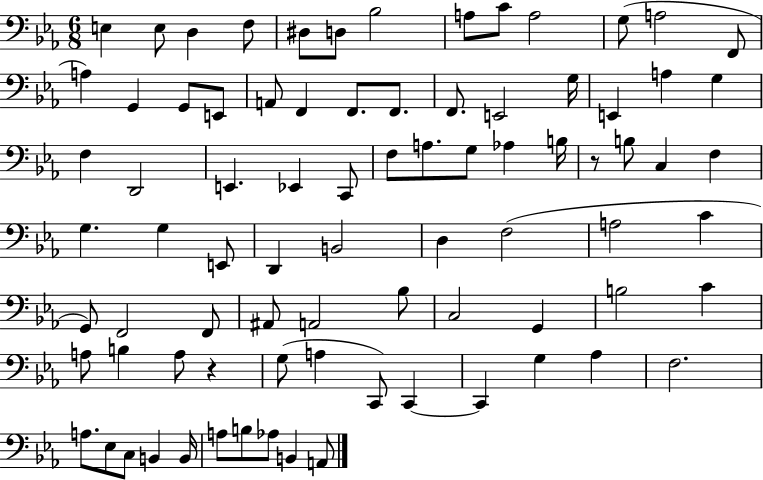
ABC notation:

X:1
T:
M:6/8
L:1/8
K:Eb clef=bass
=E,2 =E, D,2 F, | ^D, =D, B,4 | =A, C =A,4 | (G, =A,4 F,, |
=A,2) G,,2 G,, =E,, | =A,, F,,2 F,,3/2 F,,3/2 | F,,3/2 =E,,4 G,/2 | =E,,2 =A,2 G,2 |
F,2 D,,4 | =E,,3 _E,,2 C,, | F, =A,3/2 G, _A,2 =B,/2 | z =B, C,2 F,2 |
G,3 G,2 =E,, | D,,2 =B,,4 | D,2 (F,4 | =A,4 C2 |
G,,) F,,4 F,, | ^A,, =A,,4 B, | C,4 G,,2 | =B,4 C2 |
=A, =B,2 =A, z2 | (G, =A,2 C,,) C,,2- | C,,2 G,2 A,2 | F,6 |
=A,3/2 E, C, =B,,2 =B,,/2 | =A, =B, _A, =B,,2 =A,, |]